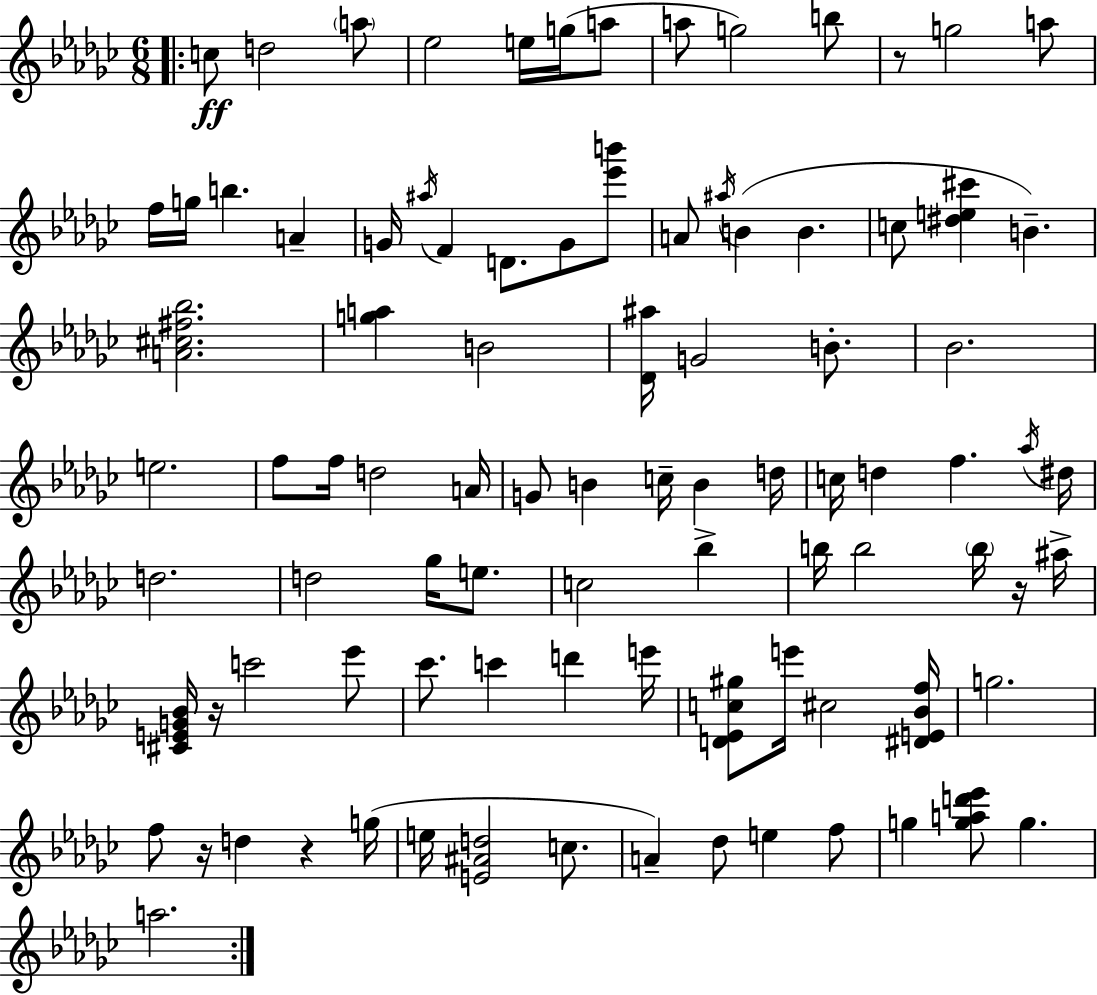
X:1
T:
M:6/8
L:1/8
K:Ebm
|: !ff!=c =d4 =a | e4 =e/2 (=g/2 =a | =a =g4) =b | z =g4 =a |
f/2 =g/2 =b3 !tenuto!=A2 | =G/2 {/^a/2} F2 =D3/2 =G [e'=b'] | =A {/^a/2} (=B2 =B3 | =c [^d=e^c']2 !tenuto!=B3) |
[=A^c^fb]6 | [=g=a]2 =B4 | [D^a]/2 =G4 .=B3/2 | B6 |
=e6 | f f/2 =d4 =A/2 | =G =B2 !tenuto!=c/2 =B2 =d/2 | =c/2 =d2 f3 {/a/2} ^d/2 |
=d6 | =d4 g/2 =e3/2 | =c4 !accent!b2 | =b/2 =b4 =b/2 z/2 !accent!^a/2 |
[^C=E=GB]/2 z/2 =c'4 _e' | c'3/2 =c'2 =d'2 =e'/2 | [=DE=c^g] =e'/2 ^c4 [^D=EBf]/2 | =g6 |
f z/2 =d2 z2 (=g/2 | =e/2 [=E^A=d]4 =c3/2 | !tenuto!=A2) d =e2 f | =g2 [=g=a=d'e'] =g3 |
=a6 :|